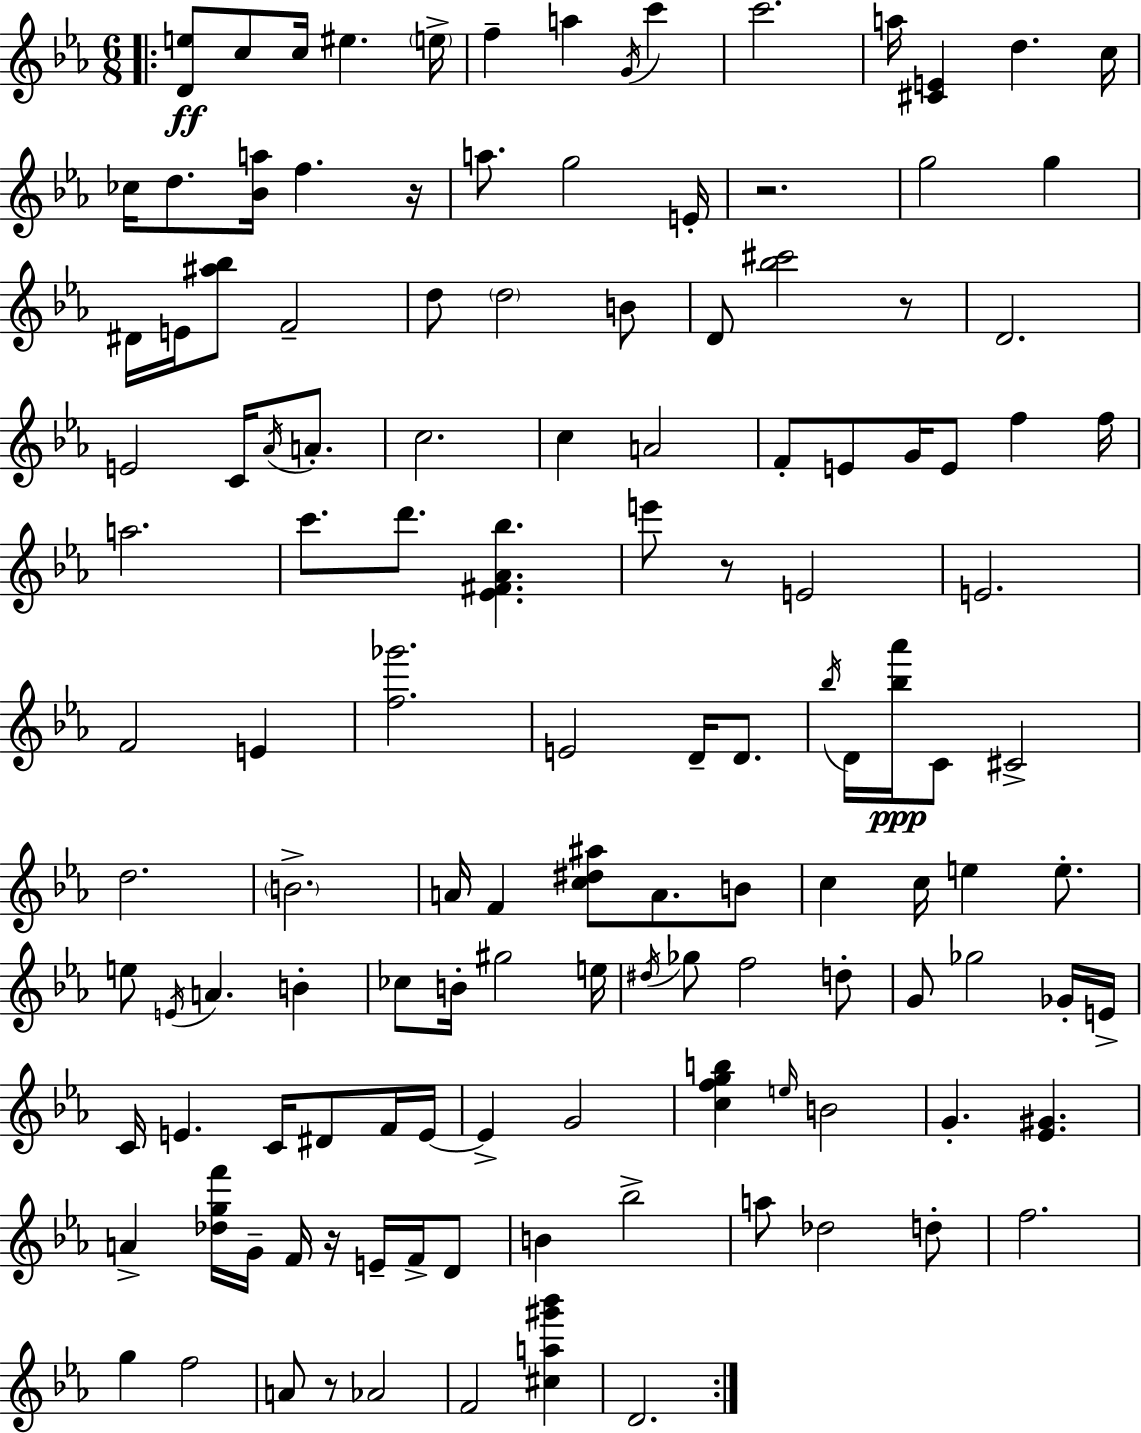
X:1
T:
M:6/8
L:1/8
K:Cm
|: !ff![D=e] c c/2 ^e3 !accent!=e/2 | !tenuto!f2 =a2 {/G/2} c'2 | c'6 | =a/2 [^C=E]2 d3 =c/2 |
_c/2 d3/2 [B=a]/2 f3 z/2 | =a3/2 g4 .=E/2 | z6 | g4 g2 |
^D/2 =E/2 [^ab] !tenuto!F4 | d d4 =B | D [b^c']4 z | D6 |
=E4 C/2 {/A/2} .=A3/2 | c6 | c2 =A4 | .F =E G/2 =E f2 f/2 |
=a6 | c'3/2 d'3/2 [E^FAb]3 | =e' z =E4 | =E6 |
F4 =E2 | [f_g']6 | =E4 !tenuto!D/2 D3/2 | {/b/2} D/2 !ppp![ba']/2 C !accent!^C4 |
d6 | !accent!=B6 | =A/2 F2 [c^d^a] =A3/2 =B | c2 c/2 =e2 .=e3/2 |
=e {/=E/2} =A3 .=B2 | _c .=B/2 ^g4 =e/2 | {/^d/2} _g f4 .=d | G _g4 ._G/2 !accent!=E/2 |
C/2 =E3 C/2 ^D F/2 =E/2- | !accent!=E2 G4 | [cfg=b]2 {=e/2} =B4 | .G3 [E^G]3 |
!accent!=A2 [_dgf']/2 !tenuto!G/2 F/2 z/2 !tenuto!=E/2 !accent!F/2 =D | =B2 !accent!_b4 | =a _d4 .=d | f6 |
g2 f4 | =A z _A4 | F4 [^c=a^g'b']2 | D6 :|